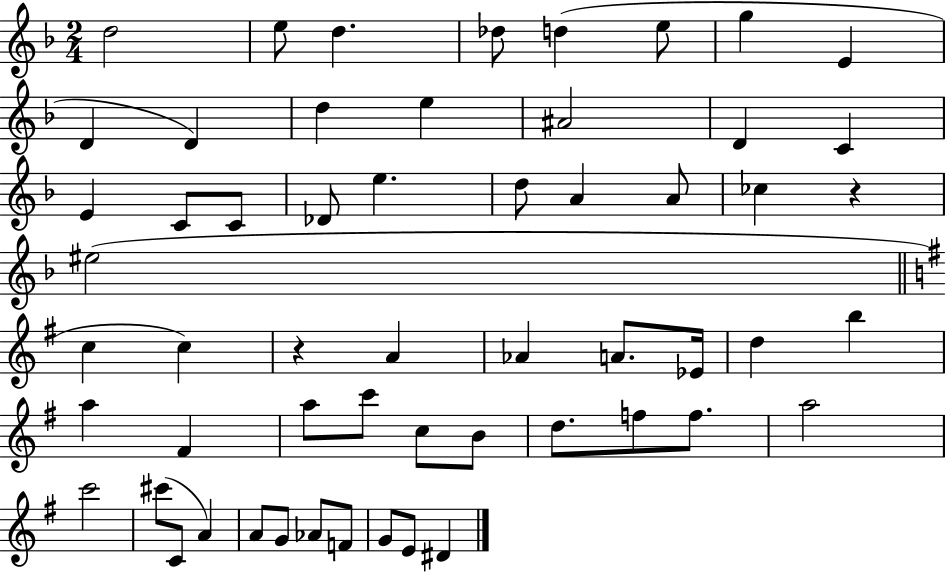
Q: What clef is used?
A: treble